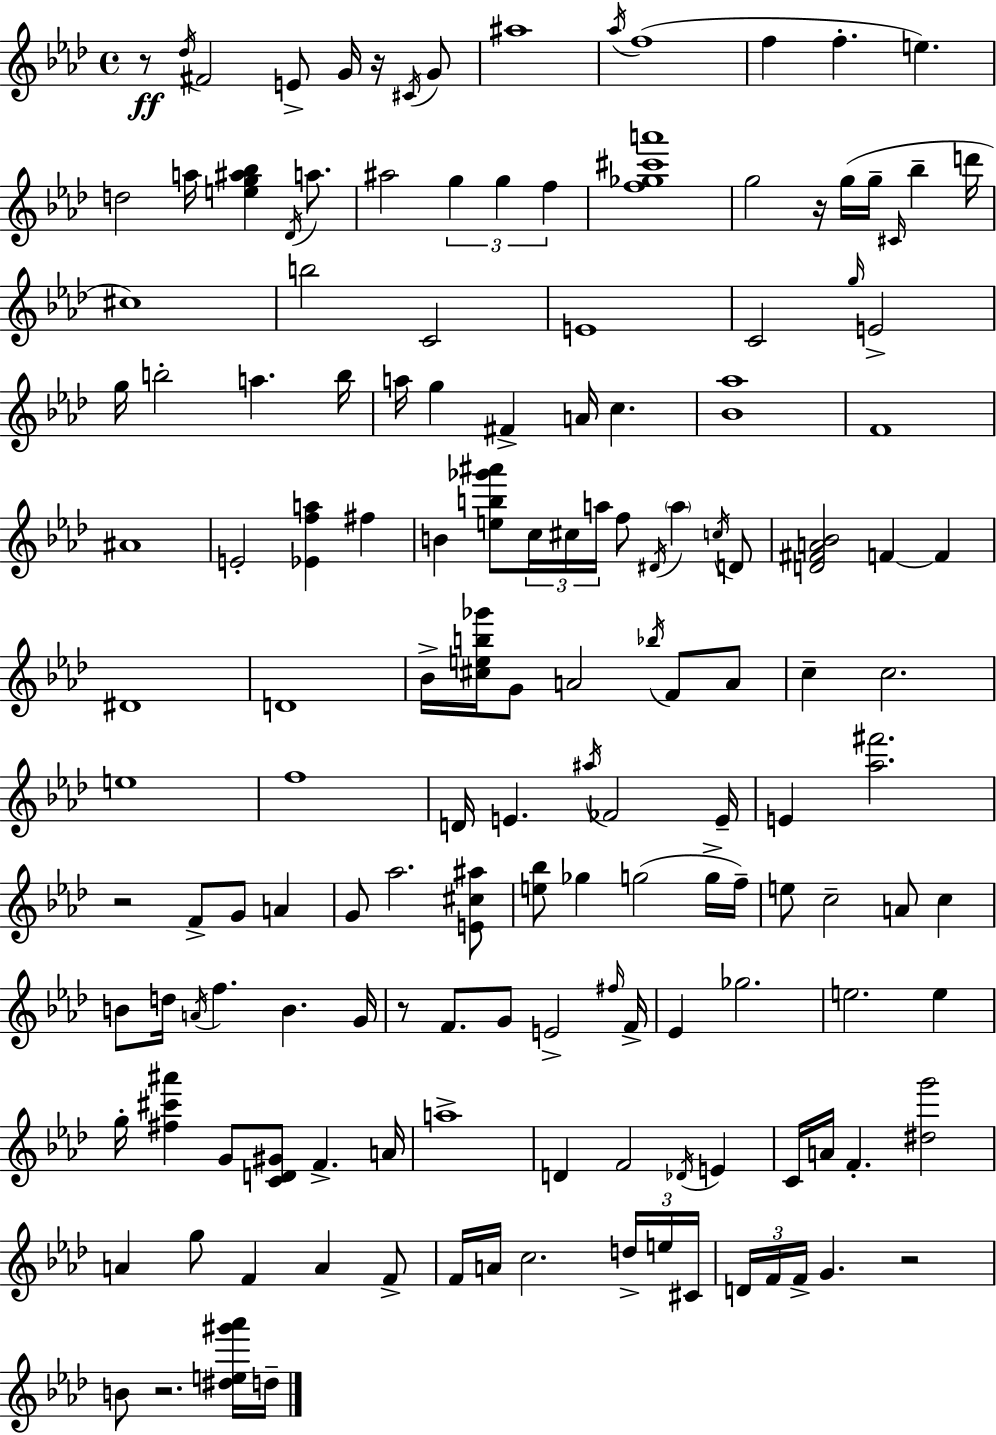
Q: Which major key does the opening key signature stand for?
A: Ab major